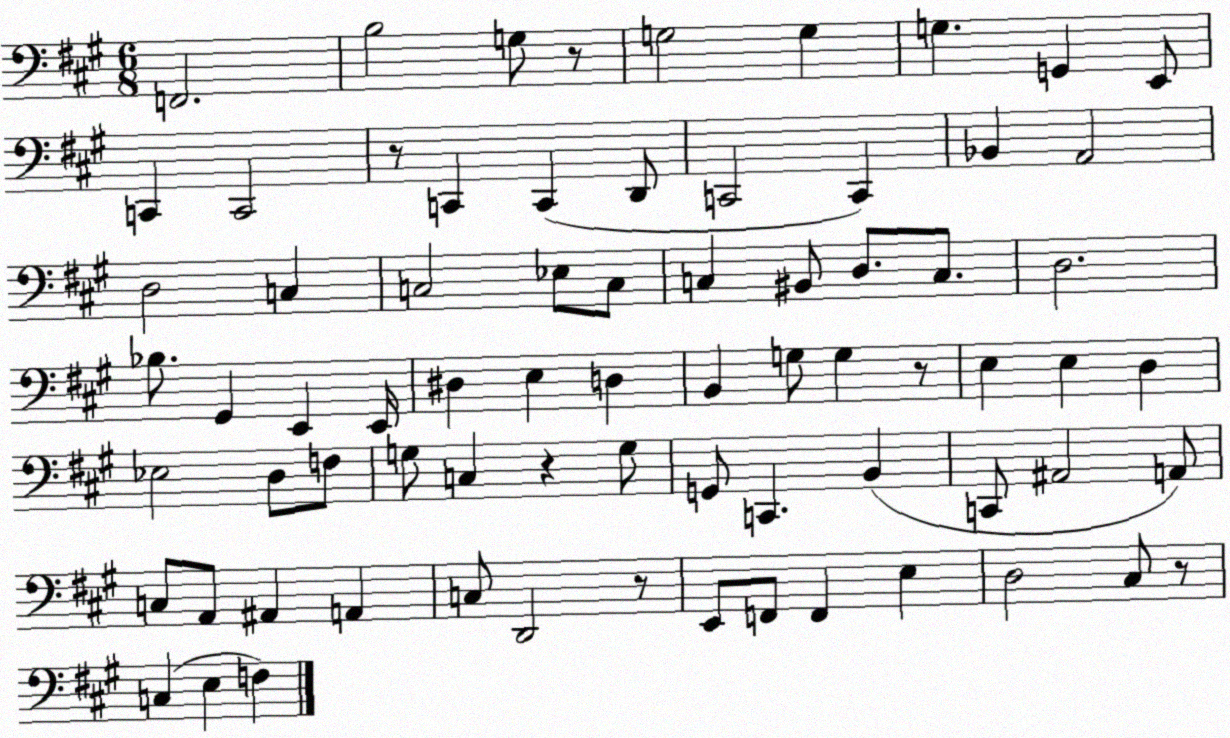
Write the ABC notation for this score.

X:1
T:
M:6/8
L:1/8
K:A clef=bass
=F,,6 | B,4 =G, z | =G,4 =G,2 | =G,3 =G,,2 E,, |
=C,,2 =C,,4 | z =C,,2 (=C,,2 D,, | =C,,4 =C,,2) | _B,,2 A,,4 |
D,4 =C,2 | =C,4 _E, =C, | =C,2 ^B,, D,3/2 =C,3/2 | D,6 |
_B,3/2 G,,2 E,,2 E,,/2 | ^D,2 E,2 =D,2 | B,,2 =G, =G,2 z | E,2 E,2 D,2 |
_E,4 D, =F, | =G, =C,2 z2 =G, | =G,, =C,,3 (B,,2 | =C,, ^A,,4 =A,,) |
=C, A,, ^A,,2 =A,,2 | =C, D,,4 z | E,, =F,, =F,,2 E,2 | D,4 C, z |
(=C,2 E,2 =F,2) |]